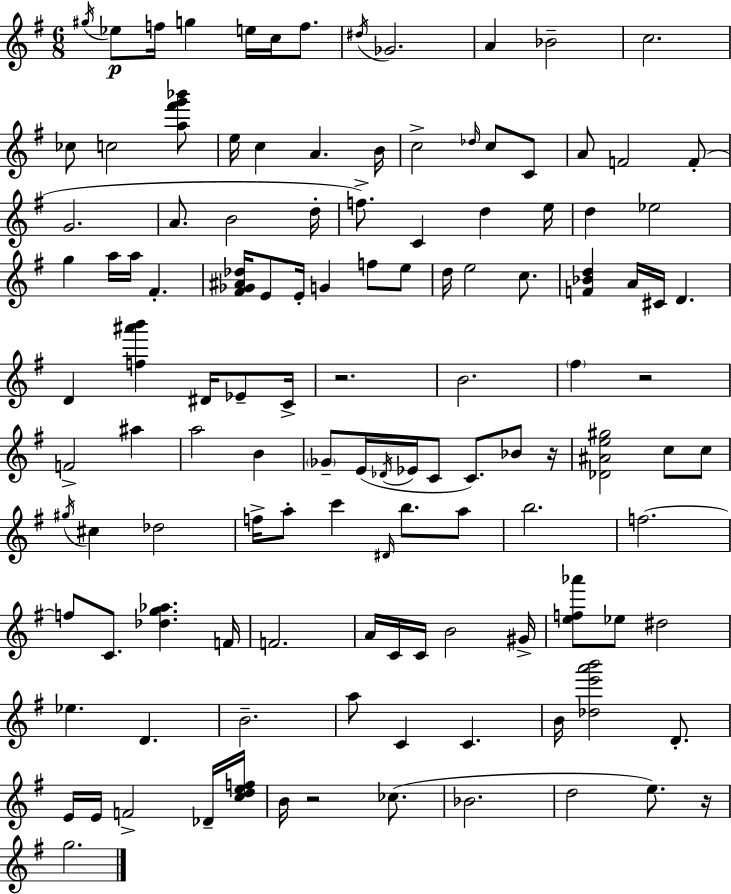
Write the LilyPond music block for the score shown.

{
  \clef treble
  \numericTimeSignature
  \time 6/8
  \key g \major
  \acciaccatura { gis''16 }\p ees''8 f''16 g''4 e''16 c''16 f''8. | \acciaccatura { dis''16 } ges'2. | a'4 bes'2-- | c''2. | \break ces''8 c''2 <a'' fis''' g''' bes'''>8 | e''16 c''4 a'4. b'16 | c''2-> \grace { des''16 } c''8 c'8 | a'8 f'2 f'8-.( | \break g'2. | a'8. b'2 d''16-. | f''8.->) c'4 d''4 e''16 | d''4 ees''2 | \break g''4 a''16 a''16 fis'4.-. | <fis' ges' ais' des''>16 e'8 e'16-. g'4 f''8 e''8 | d''16 e''2 c''8. | <f' bes' d''>4 a'16 cis'16 d'4. | \break d'4 <f'' ais''' b'''>4 dis'16 ees'8-- c'16-> | r2. | b'2. | \parenthesize fis''4 r2 | \break f'2-> ais''4 | a''2 b'4 | \parenthesize ges'8-- e'16( \acciaccatura { des'16 } ees'16 c'8 c'8.) bes'8 r16 | <des' ais' e'' gis''>2 c''8 c''8 | \break \acciaccatura { gis''16 } cis''4 des''2 | f''16-> a''8-. c'''4 \grace { dis'16 } b''8. a''8 | b''2. | f''2.~ | \break f''8 c'8. <des'' g'' aes''>4. f'16 | f'2. | a'16 c'16 c'16 b'2 gis'16-> | <e'' f'' aes'''>8 ees''8 dis''2 | \break ees''4. d'4. | b'2.-- | a''8 c'4 c'4. | b'16 <des'' e''' a''' b'''>2 d'8.-. | \break e'16 e'16 f'2-> des'16-- <c'' d'' e'' f''>16 | b'16 r2 ces''8.( | bes'2. | d''2 e''8.) r16 | \break g''2. | \bar "|."
}